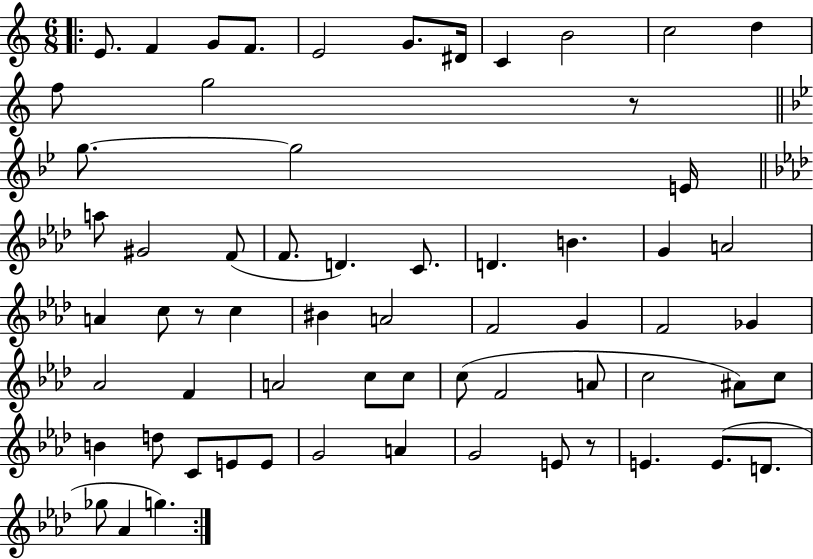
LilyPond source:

{
  \clef treble
  \numericTimeSignature
  \time 6/8
  \key c \major
  \repeat volta 2 { \bar ".|:" e'8. f'4 g'8 f'8. | e'2 g'8. dis'16 | c'4 b'2 | c''2 d''4 | \break f''8 g''2 r8 | \bar "||" \break \key bes \major g''8.~ g''2 e'16 | \bar "||" \break \key aes \major a''8 gis'2 f'8( | f'8. d'4.) c'8. | d'4. b'4. | g'4 a'2 | \break a'4 c''8 r8 c''4 | bis'4 a'2 | f'2 g'4 | f'2 ges'4 | \break aes'2 f'4 | a'2 c''8 c''8 | c''8( f'2 a'8 | c''2 ais'8) c''8 | \break b'4 d''8 c'8 e'8 e'8 | g'2 a'4 | g'2 e'8 r8 | e'4. e'8.( d'8. | \break ges''8 aes'4 g''4.) | }
}